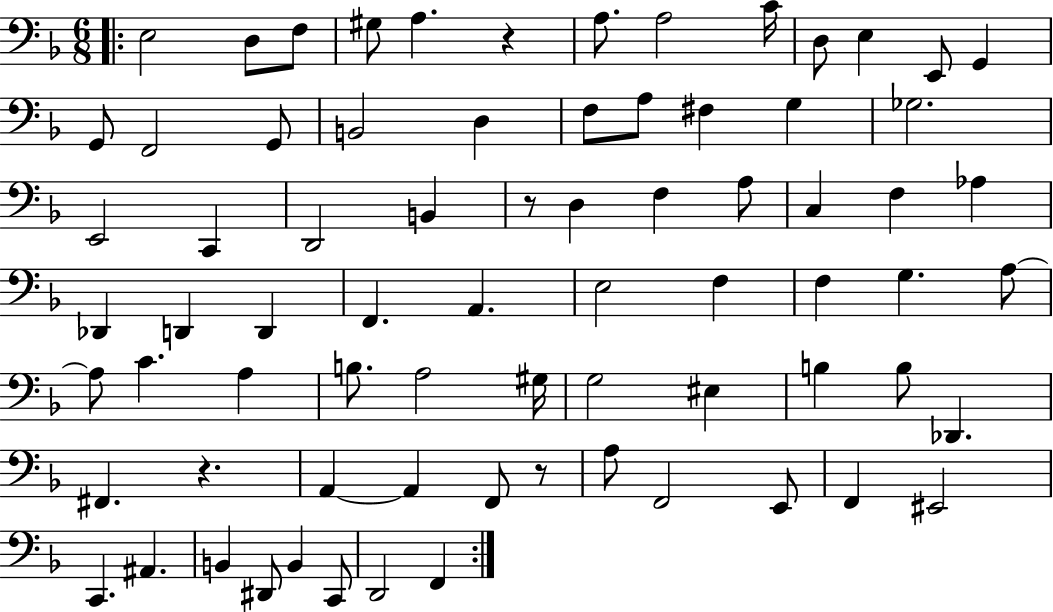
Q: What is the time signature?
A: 6/8